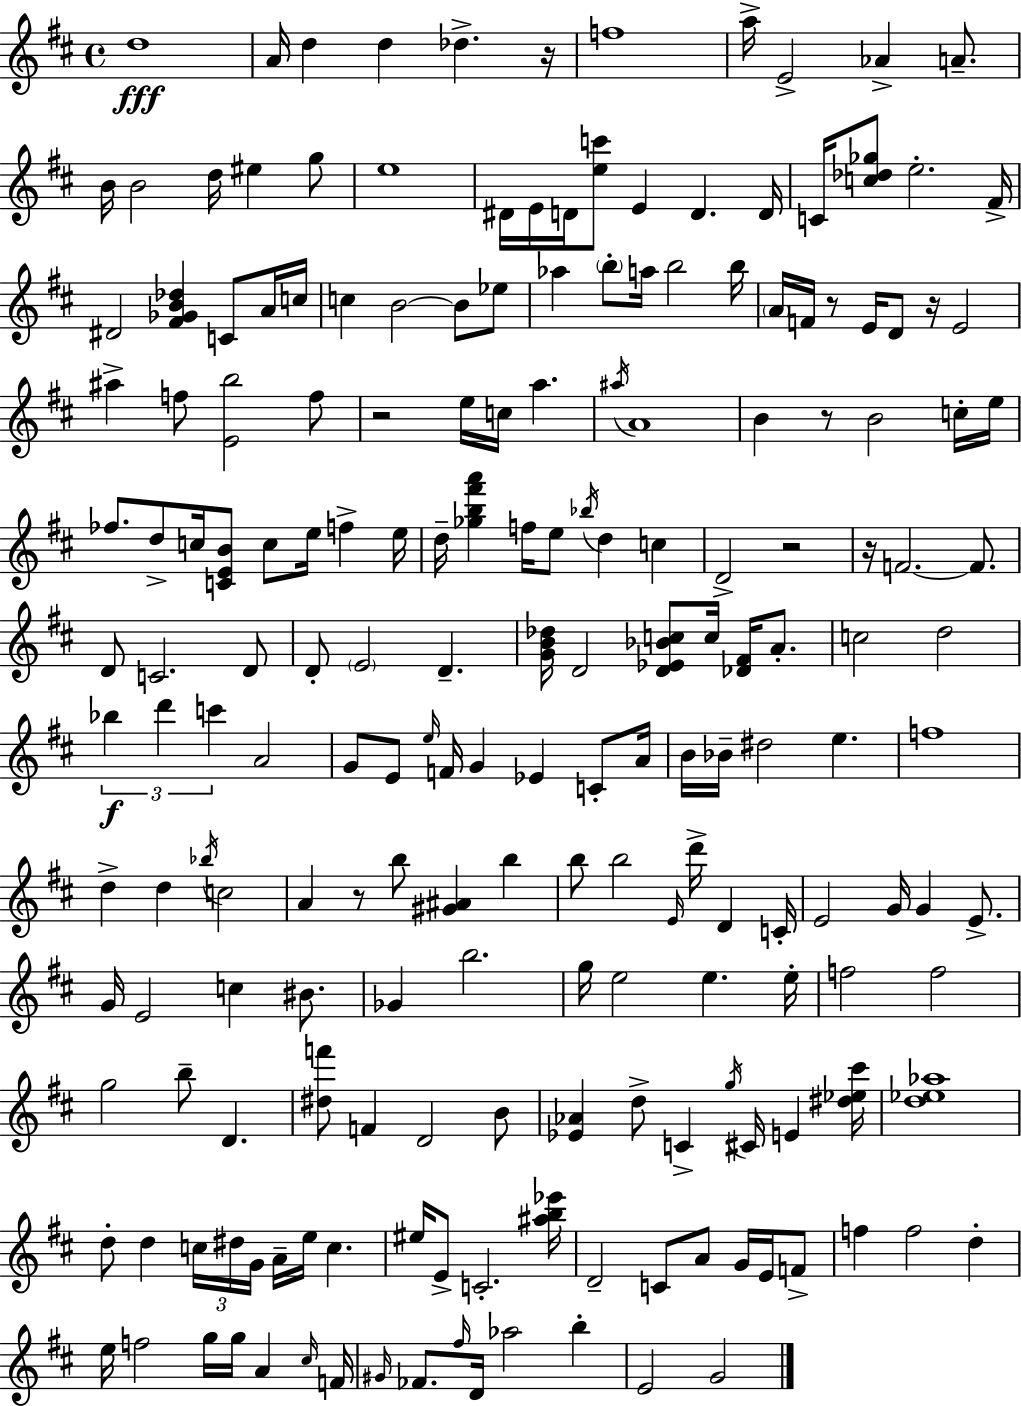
X:1
T:
M:C
L:1/8
K:D
!fff!d8 | A/2 d2 d2 !accent!_d3 z/2 | =f8 | !accent!a/2 !accent!E4 !accent!_A2 !tenuto!=A3/2 |
B/2 B4 d/2 ^e2 g | e8 | ^D/2 E/2 =D/2 [e=c'] E2 =D3 =D/2 | =C/2 [=c_d_g] .e6 !accent!F/2 |
^D4 [F_GB_d]2 =C A/2 =c/2 | =c2 B4- B _e | _a2 .b =a/2 b4 b/2 | A/2 =F/2 z E/2 D z/2 E4 |
!accent!^a2 =f [Eb]4 =f | z4 e/2 =c/2 a3 | {/^a/2} =A8 | B2 z B4 .=c/2 e/2 |
_f3/2 !accent!d =c/2 [=CEB] =c e/2 !accent!=f2 e/2 | !tenuto!d/2 [_gbf'a']2 =f/2 e {/_b/2} d2 =c2 | !accent!D4 z4 | z/2 =F6- =F3/2 |
D =C6 D | .D E4 !tenuto!D3 | [GB_d]/2 =D4 [=D_E_B=c] =c/2 [_DF]/2 .A3/2 | =c4 d4 |
(3!f!_b2 d'2 =c'2 A4 | G E {e/2} =F/2 G2 _E2 .=C A/2 | B/2 !tenuto!_B/2 ^d4 e3 | =f8 |
!accent!d2 d2 {/_b/2} =c4 | A2 z b [^G^A]2 b2 | b b4 {E/2} !accent!d'/2 D2 .=C/2 | E4 G/2 G2 !accent!E3/2 |
G/2 E4 =c2 ^B3/2 | _G2 b6 | g/2 e4 e3 .e/2 | =f4 =f4 |
g4 !tenuto!b D3 | [^d=f'] =F2 =D4 B | [_E_A]2 !accent!d !accent!=C2 {/g/2} ^C/2 =E2 [^d_e^c']/2 | [d_e_a]8 |
.d d2 (3=c/2 ^d/2 G/2 !tenuto!A/2 e/2 =c3 | ^e/2 !accent!=E .=C6 [^ab_e']/2 | !tenuto!D4 =C A G/2 E/2 !accent!=F | =f2 =f4 .d2 |
e/2 =f4 g/2 g/2 A2 {c/2} =F/2 | {^G/2} _F3/2 {^f/2} D/2 _a4 .b2 | E4 G4 |]